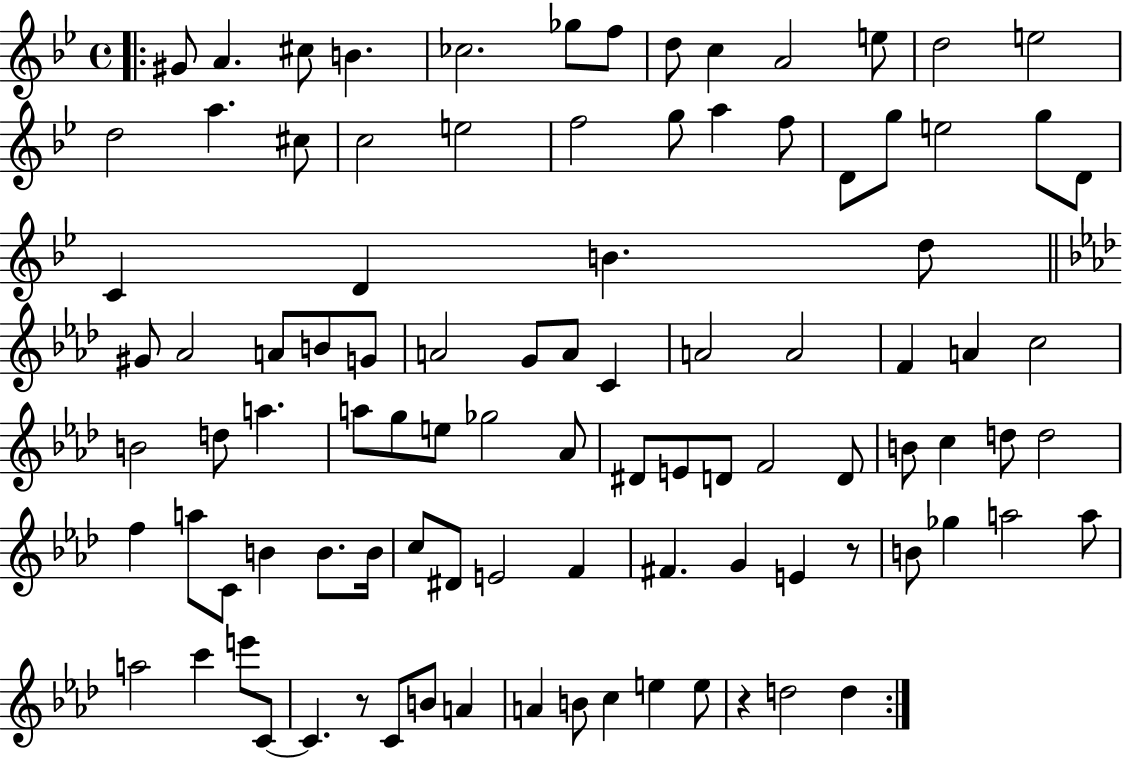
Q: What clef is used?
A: treble